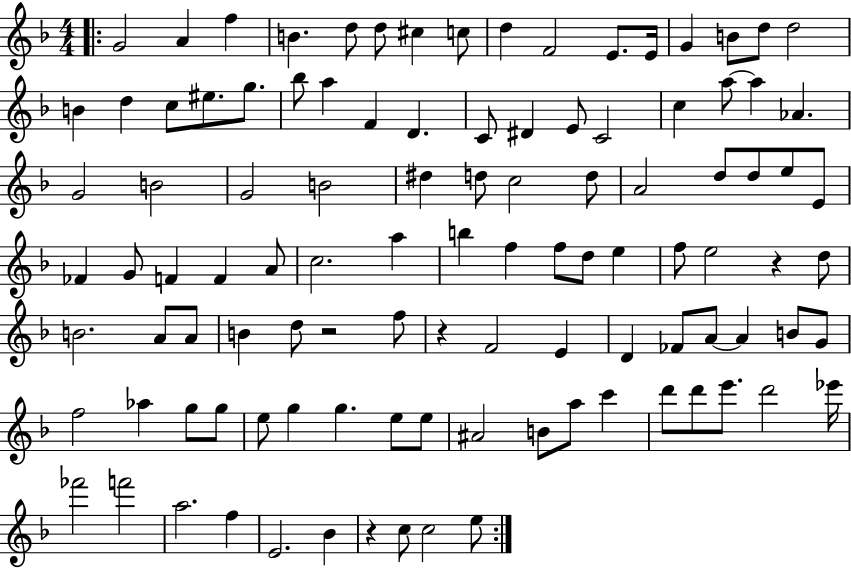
{
  \clef treble
  \numericTimeSignature
  \time 4/4
  \key f \major
  \repeat volta 2 { \bar ".|:" g'2 a'4 f''4 | b'4. d''8 d''8 cis''4 c''8 | d''4 f'2 e'8. e'16 | g'4 b'8 d''8 d''2 | \break b'4 d''4 c''8 eis''8. g''8. | bes''8 a''4 f'4 d'4. | c'8 dis'4 e'8 c'2 | c''4 a''8~ a''4 aes'4. | \break g'2 b'2 | g'2 b'2 | dis''4 d''8 c''2 d''8 | a'2 d''8 d''8 e''8 e'8 | \break fes'4 g'8 f'4 f'4 a'8 | c''2. a''4 | b''4 f''4 f''8 d''8 e''4 | f''8 e''2 r4 d''8 | \break b'2. a'8 a'8 | b'4 d''8 r2 f''8 | r4 f'2 e'4 | d'4 fes'8 a'8~ a'4 b'8 g'8 | \break f''2 aes''4 g''8 g''8 | e''8 g''4 g''4. e''8 e''8 | ais'2 b'8 a''8 c'''4 | d'''8 d'''8 e'''8. d'''2 ees'''16 | \break fes'''2 f'''2 | a''2. f''4 | e'2. bes'4 | r4 c''8 c''2 e''8 | \break }
}